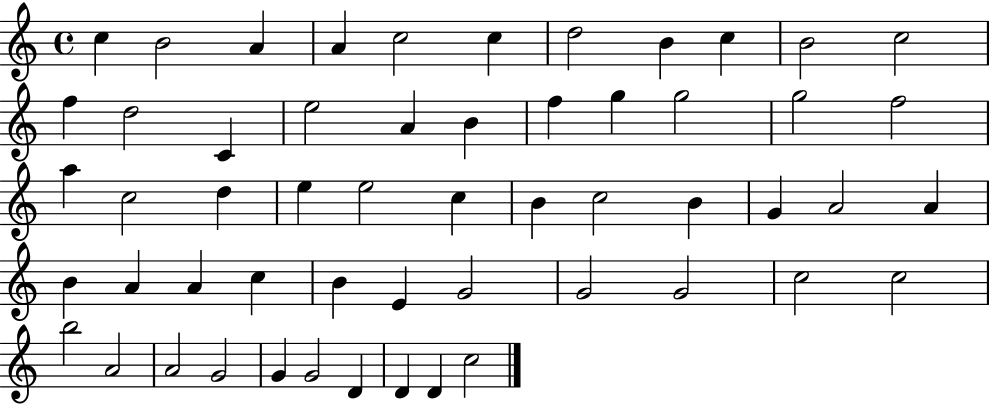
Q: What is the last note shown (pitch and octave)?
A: C5